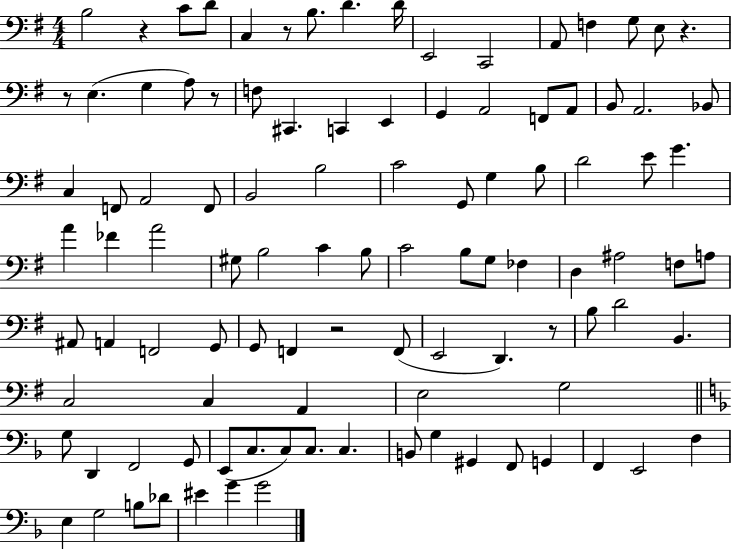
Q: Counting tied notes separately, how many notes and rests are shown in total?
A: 103